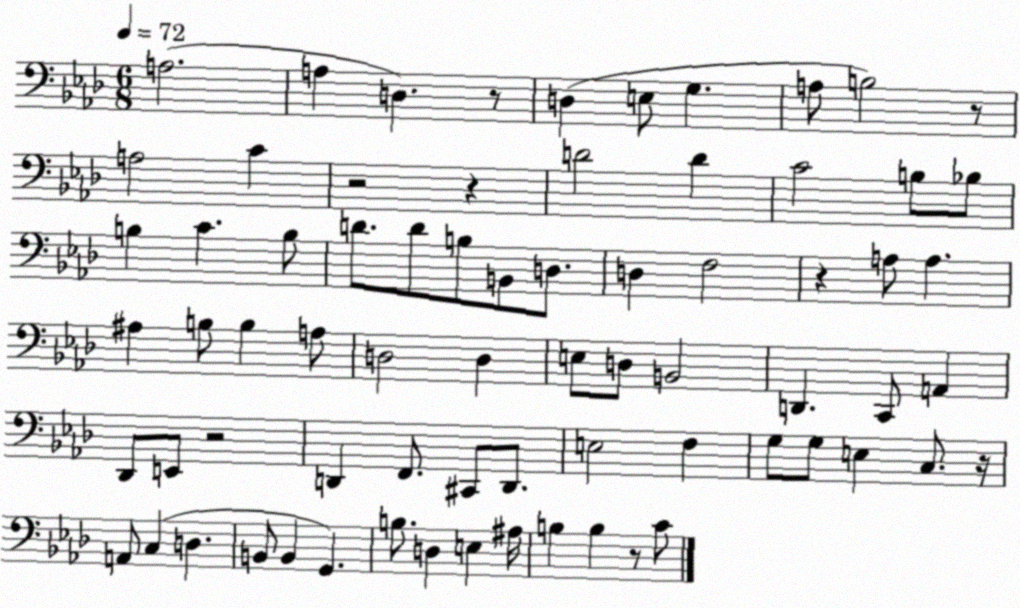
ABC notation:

X:1
T:
M:6/8
L:1/8
Q:1/4=72
K:Ab clef=bass
(=A,6 | =A,2 =D,3) z | (=D,2 =E, G,3 | =A, =B,4) z |
=A,4 C2 | z4 z2 | =D4 =D2 | C4 =B, _B, |
=B,2 C3 =B, | =D3/2 =D =B, =B,, =D,3/2 | =D,2 F,4 | z2 =A, =A,3 |
^A,2 =B, =B,2 =A, | =D,4 =D,2 | =E, =D, =B,,4 | =D,,3 C,, =A,,2 |
D,, =E,, z4 | =D,,2 F,,3/2 ^C,, =D,,3/2 | =E,4 F,2 | G, G, =E,2 C,3/2 z/2 |
=A,, (C,2 =D,3 | =B,, =B,,2 G,,3) | =B,3/2 =D,2 =E,2 ^A,/2 | =B,2 =B,2 z C |]